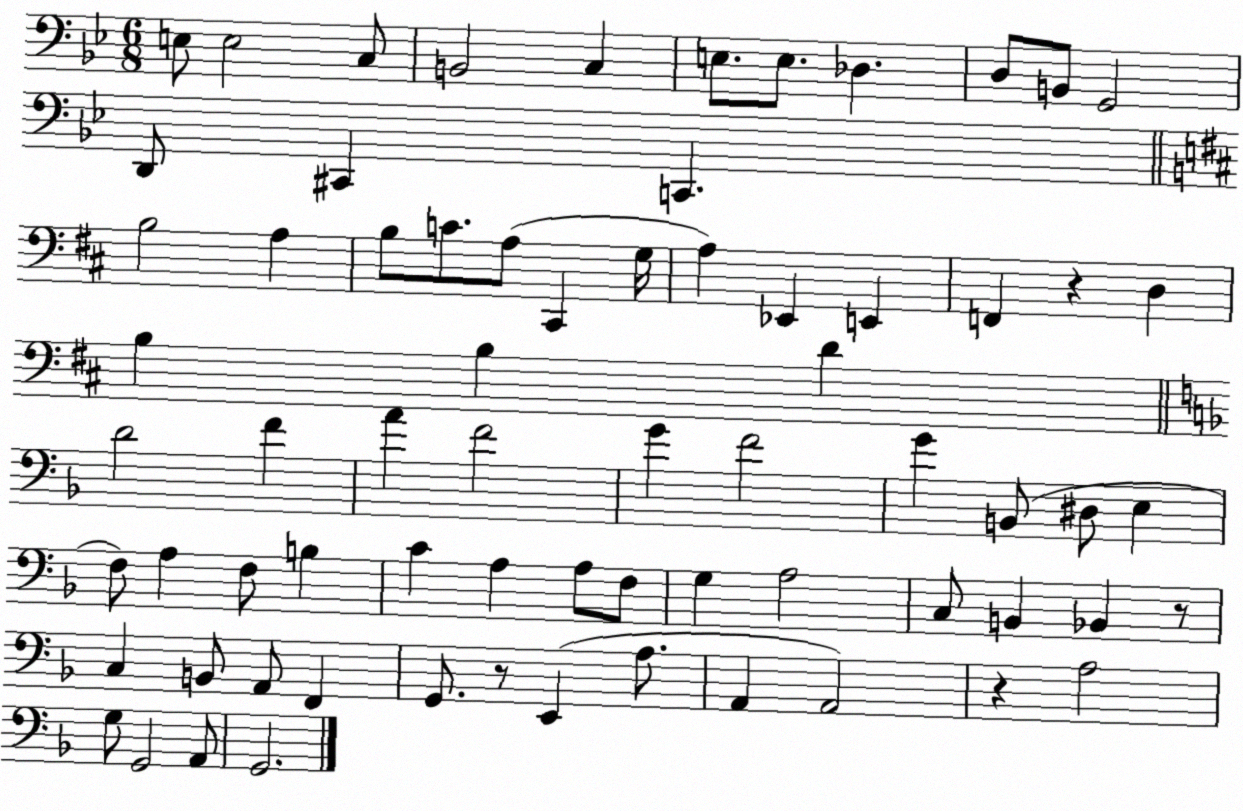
X:1
T:
M:6/8
L:1/8
K:Bb clef=bass
=E, =E,4 C, | =B,,4 C,2 | =E,3/2 =E,3/2 _D,3 | D, =B,, G,,4 |
D,, ^C,,2 =C,,3 ||
K:Bm clef=bass
B,4 A,2 | B, =C3/2 (A, ^C,,2 G,/2 | A,2) _E,,2 =E,,2 | =F,,2 z2 D,2 |
B,2 B,2 D2 ||
K:Dm clef=bass
D4 F2 | A2 F4 | G2 F4 | G2 (=B,, ^D, E,2 |
F,) A,2 F, =B,2 | C2 A,2 A, F, | G,2 A,4 | C, =B,,2 _B,,2 z |
C,2 =B,, A,, F,,2 | G,,3/2 z (E,,2 A,3/2 | A,,2 A,,4) | z2 A,4 |
G, G,,4 A,, | G,,6 |]